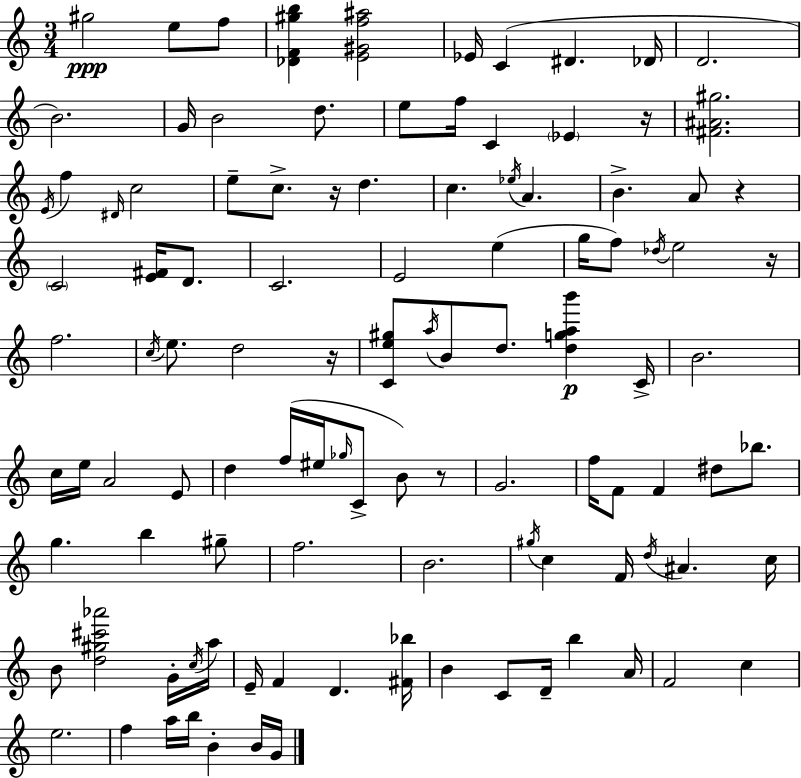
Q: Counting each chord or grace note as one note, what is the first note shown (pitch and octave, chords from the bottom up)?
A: G#5